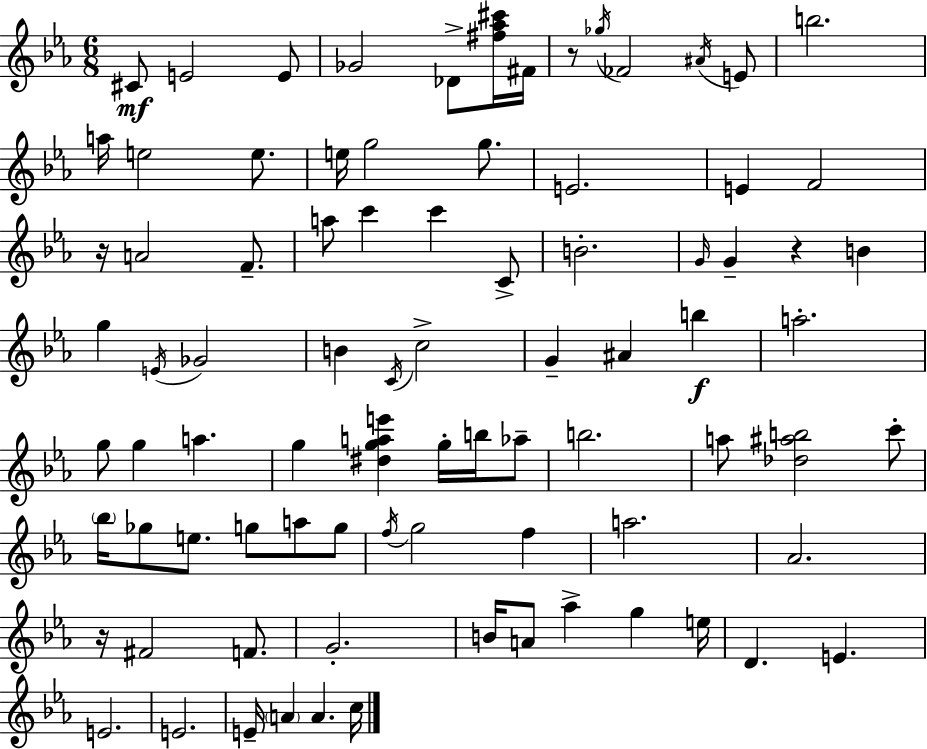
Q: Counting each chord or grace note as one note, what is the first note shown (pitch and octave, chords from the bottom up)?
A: C#4